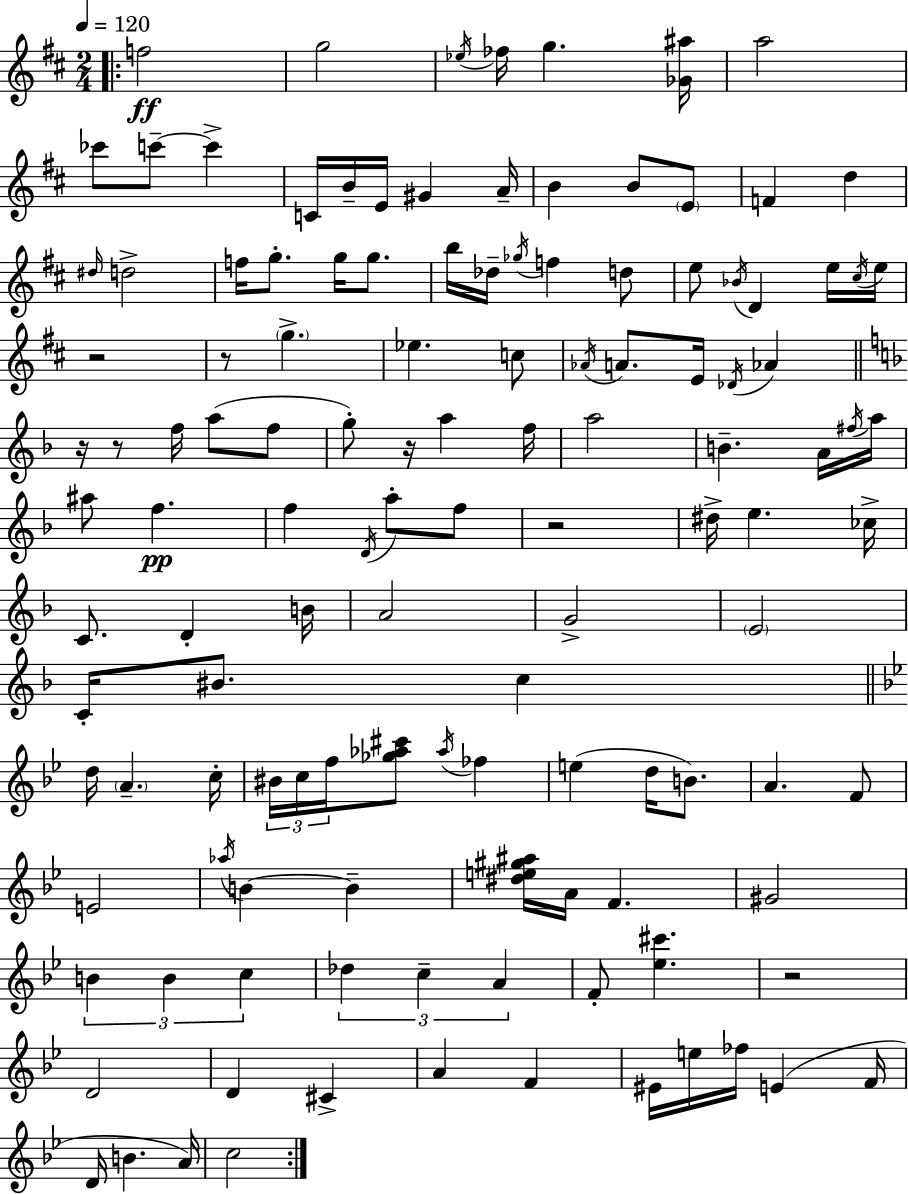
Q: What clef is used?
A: treble